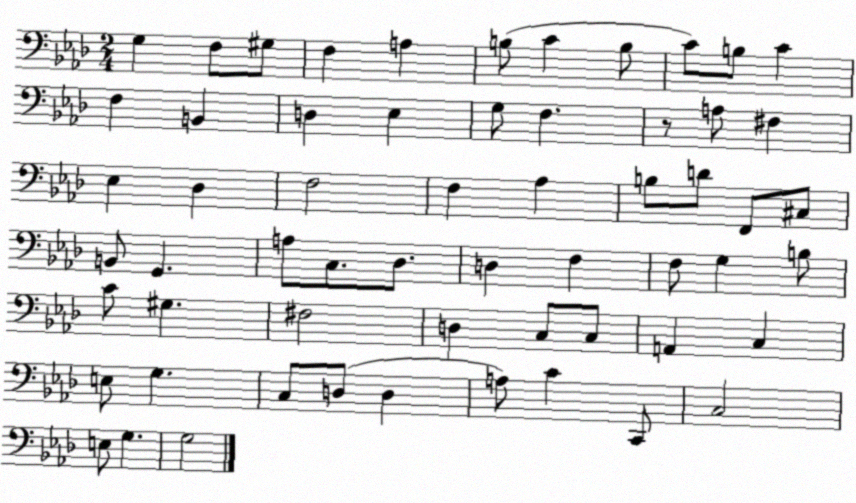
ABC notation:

X:1
T:
M:2/4
L:1/8
K:Ab clef=bass
G,2 F, ^G, | F,2 =A,2 | (=B, C2 =B, | C) =B, C2 |
F,2 =B,,2 | =D,2 E,2 | G, F,3 | z =A, ^F,2 |
E,2 D,2 | F,4 | F,2 A,2 | =B, =D F,, ^C, |
=B,, G,,3 | =A, C,3/2 D,3/2 | =D,2 F,2 | F, G,2 =B, |
C ^G,3 | ^F,4 | =D,2 C, C, | =A,,2 C,2 |
=E, G,3 | C, (=D, =D,2 | =A,) C2 C,, | C,4 |
=E, G,3 | G,4 |]